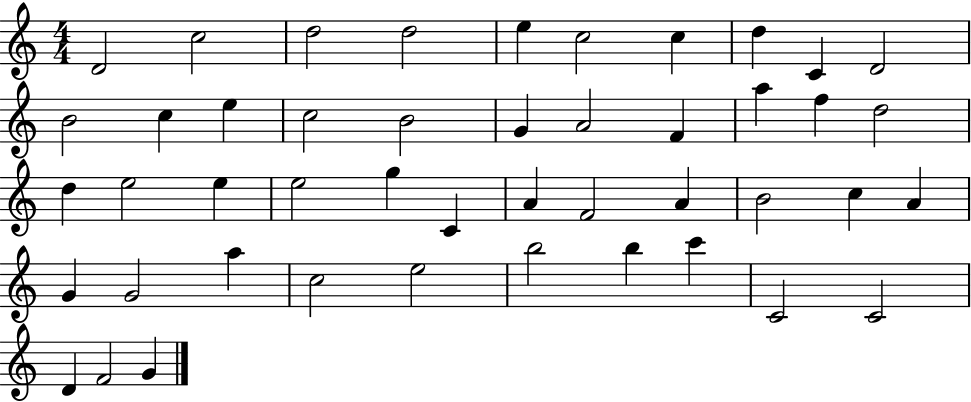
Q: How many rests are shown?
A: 0